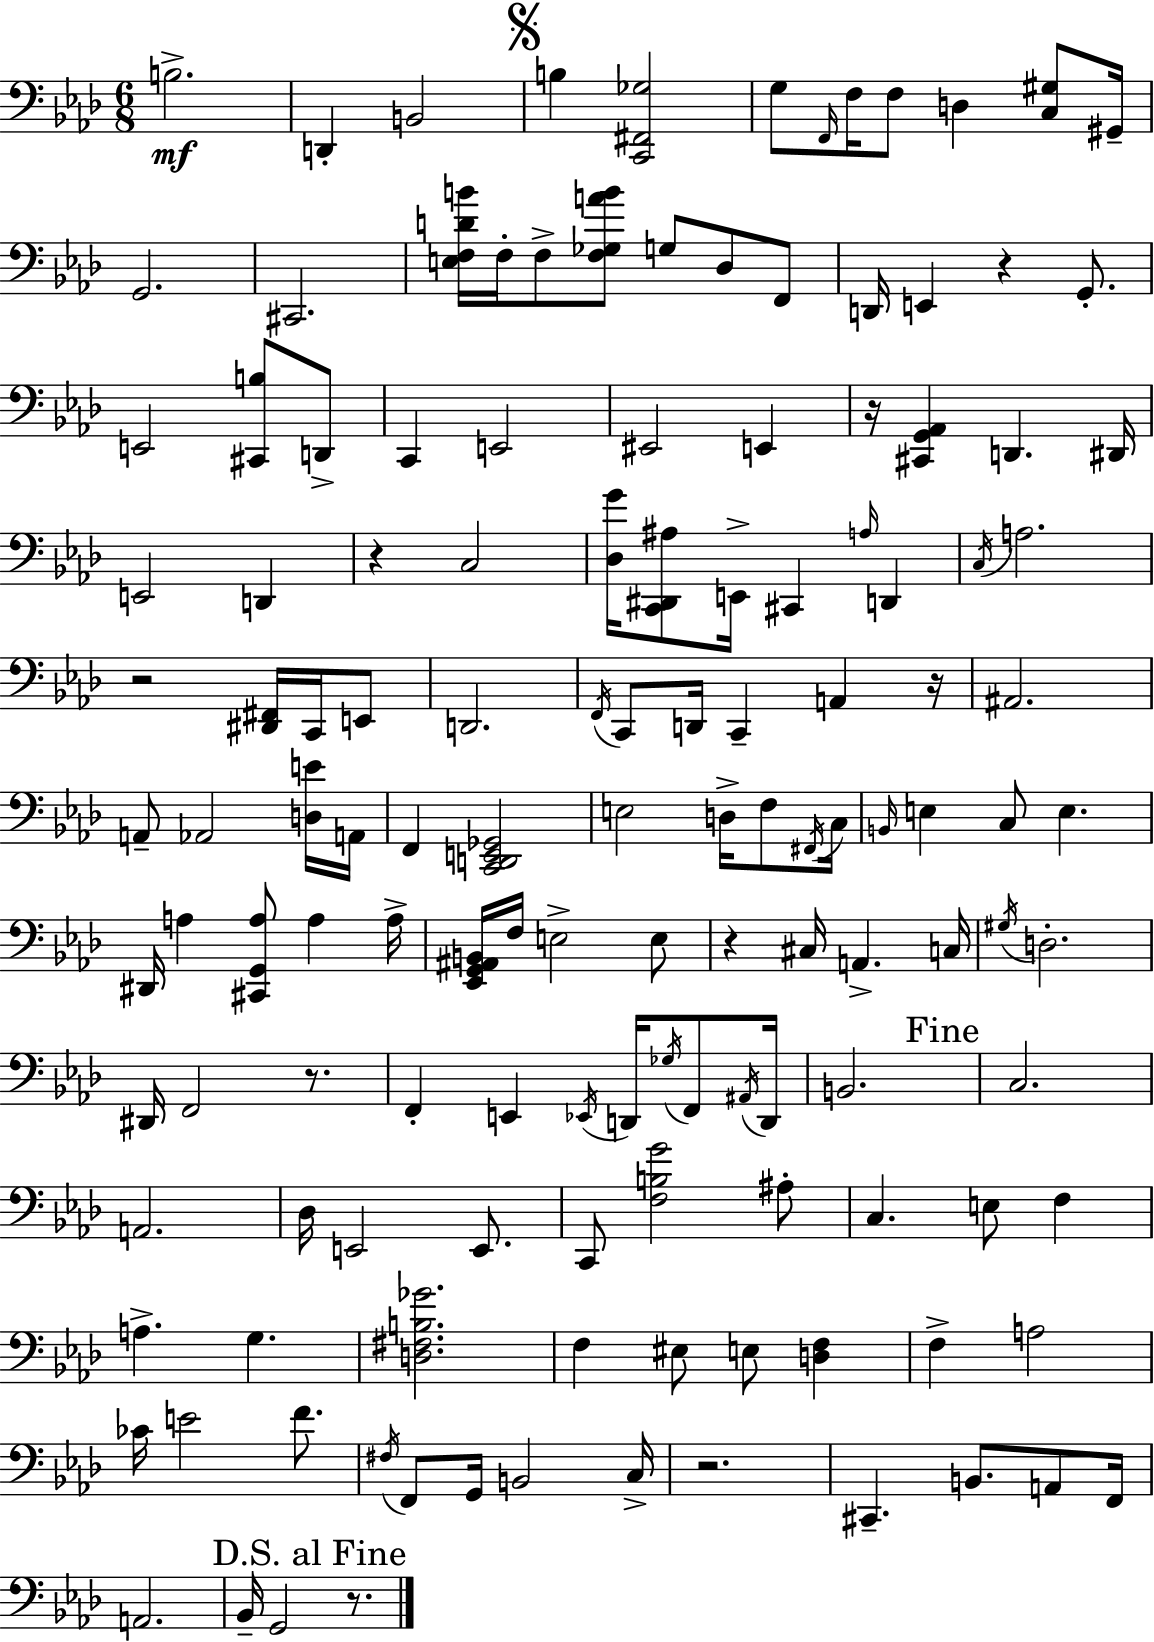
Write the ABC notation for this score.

X:1
T:
M:6/8
L:1/8
K:Fm clef=bass
!mf!!accent!=B,6 | .=D,,2 =B,,4 !segno!| =B,2 [C,,^F,,_G,]4 | G, {F,,/2} F,/2 F, =D,2 [C,^G,] !tenuto!^G,,/2 |
G,,6 | ^C,,6 | [=E,F,=D=B]/2 .F,/2 !accent!F, [F,_G,=A=B] =G, _D, F,, | =D,,/2 =E,,2 z2 .G,,3/2 |
=E,,4 [^C,,=B,] !accent!=D,, | C,,2 =E,,4 | ^E,,4 =E,,2 | z/2 [^C,,G,,A,,]2 =D,,3 ^D,,/2 |
=E,,4 =D,,2 | z2 C,4 | [D,G]/2 [C,,^D,,^A,] !accent!=E,,/2 ^C,,2 {=A,/2} =D,,2 | {/C,/2} =A,6 |
z4 [^D,,^F,,]/2 C,,/2 =E,, | =D,,6 | {/F,,/2} C,, =D,,/2 !tenuto!C,,2 =A,,2 z/2 | ^A,,6 |
!tenuto!=A,, _A,,4 [=D,=E]/2 =A,,/2 | F,,2 [C,,=D,,=E,,_G,,]4 | =E,4 !accent!=D,/2 F, {/^F,,/2} C,/2 | {=B,,/2} =E,2 C, =E,3 |
^D,,/2 =A,2 [^C,,G,,=A,] =A,2 !accent!=A,/2 | [E,,G,,^A,,=B,,]/2 F,/2 !accent!=E,4 =E, | z2 ^C,/2 !accent!=A,,3 =C,/2 | {/^G,/2} .=D,6 |
^D,,/2 F,,4 z3/2 | .F,,2 =E,,2 {/_E,,/2} =D,,/2 {/_G,/2} F,, {/^A,,/2} =D,,/2 | =B,,6 "^Fine"| C,6 |
=A,,6 | D,/2 =E,,4 =E,,3/2 | C,, [F,=B,G]4 .^A, | C,3 =E, F,2 |
!accent!=A,3 G,3 | [=D,^F,=B,_G]6 | F,2 ^E, =E, [=D,F,]2 | !accent!F,2 =A,4 |
_C/2 =E4 F3/2 | {/^F,/2} =F,, G,,/2 =B,,4 !accent!C,/2 | z6 | !tenuto!^C,,3 =B,,3/2 =A,, F,,/2 |
=A,,6 | !tenuto!B,,/2 G,,4 z3/2 "^D.S. al Fine"|]